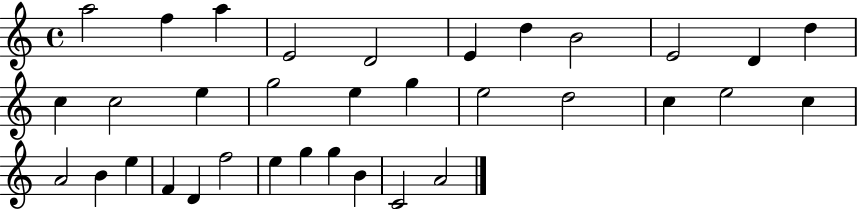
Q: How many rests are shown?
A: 0